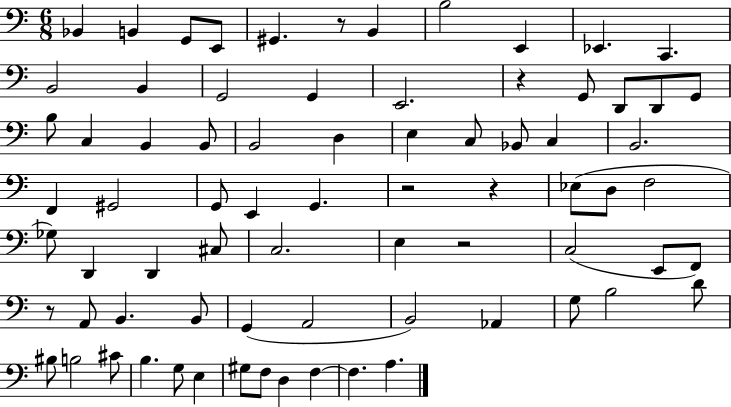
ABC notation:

X:1
T:
M:6/8
L:1/8
K:C clef=bass
_B,,2 =B,,2 G,, E,, | ^G,,3 z B,,2 | B,4 E,,2 | _E,,3 C,,3 |
B,,4 B,,2 | G,,4 G,,2 | E,,6 | z2 G,, D,, D,, G,, |
B, C,2 B,,2 B,, | B,,4 D,2 | E,2 C, _B,, C,2 | B,,6 |
F,,2 ^G,,4 | G,, E,,2 G,,3 | z4 z2 | (_E, D, F,4 |
_G,) D,,2 D,,2 ^C, | C,6 | E,2 z4 | (C,4 E,, F,,) |
z A,, B,,3 B,, | (G,,2 A,,4 | B,,4) _A,,2 | G, B,4 D |
^B, =B,4 ^C | B,3 G, E,2 | ^G, F, D,2 F,2- | F,3 A,3 |]